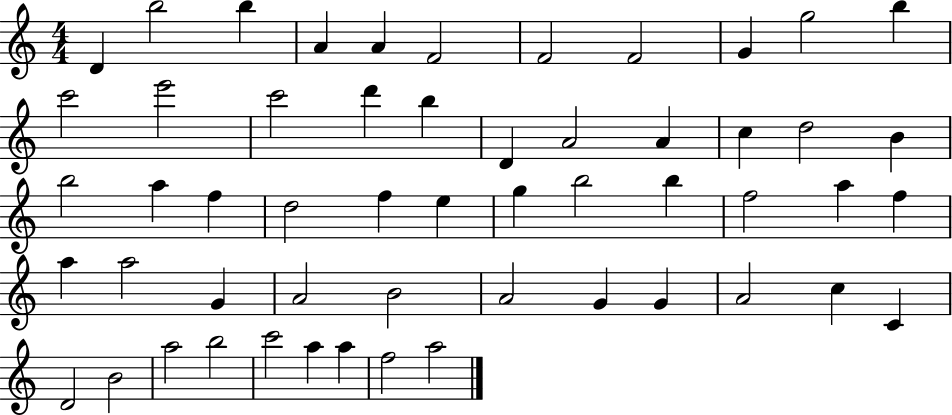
X:1
T:
M:4/4
L:1/8
K:C
D2 b4 b2 | A2 A2 F4 | F4 F4 | G2 g4 b2 |
c'4 e'4 | c'4 d'2 b2 | D2 A4 A2 | c2 d4 B2 |
b4 a2 f2 | d4 f2 e2 | g2 b4 b2 | f4 a2 f2 |
a2 a4 G2 | A4 B4 | A4 G2 G2 | A4 c2 C2 |
D4 B4 | a4 b4 | c'4 a2 a2 | f4 a4 |]